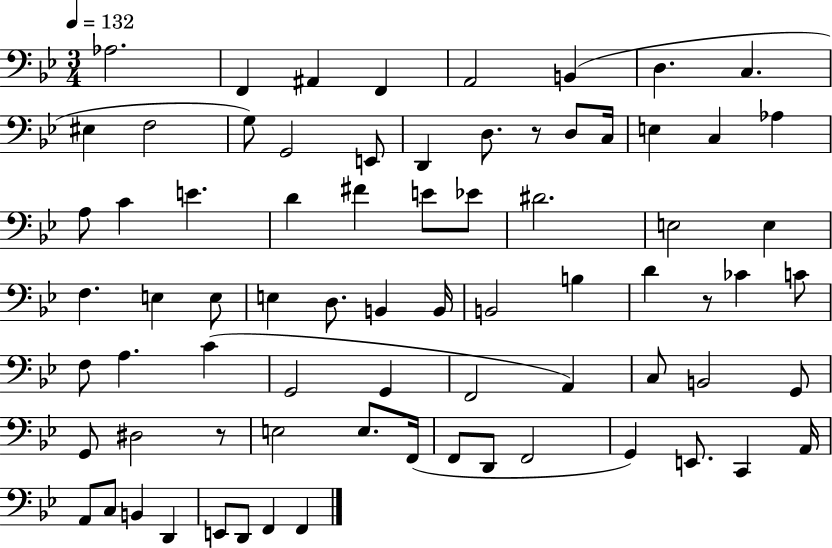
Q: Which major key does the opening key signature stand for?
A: Bb major